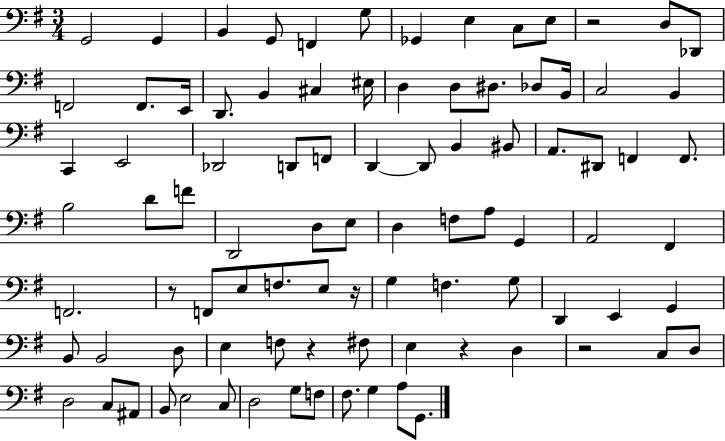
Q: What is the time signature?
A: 3/4